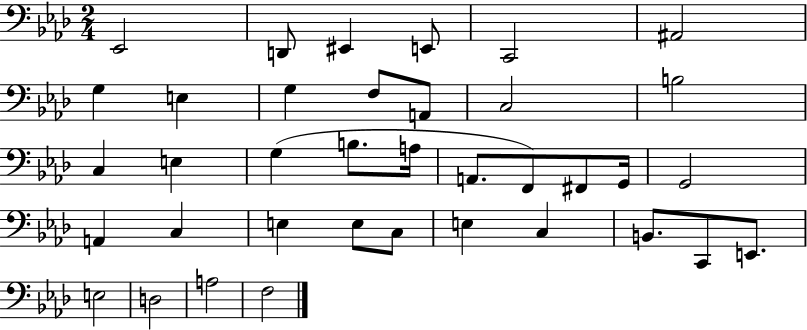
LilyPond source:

{
  \clef bass
  \numericTimeSignature
  \time 2/4
  \key aes \major
  ees,2 | d,8 eis,4 e,8 | c,2 | ais,2 | \break g4 e4 | g4 f8 a,8 | c2 | b2 | \break c4 e4 | g4( b8. a16 | a,8. f,8) fis,8 g,16 | g,2 | \break a,4 c4 | e4 e8 c8 | e4 c4 | b,8. c,8 e,8. | \break e2 | d2 | a2 | f2 | \break \bar "|."
}